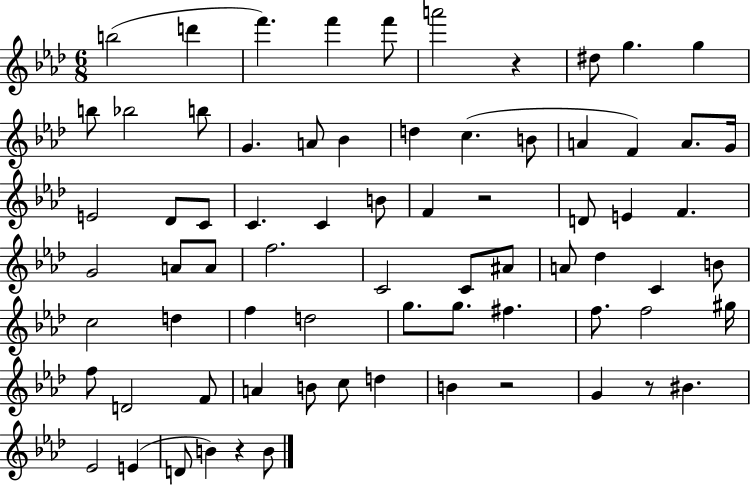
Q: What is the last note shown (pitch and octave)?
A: B4